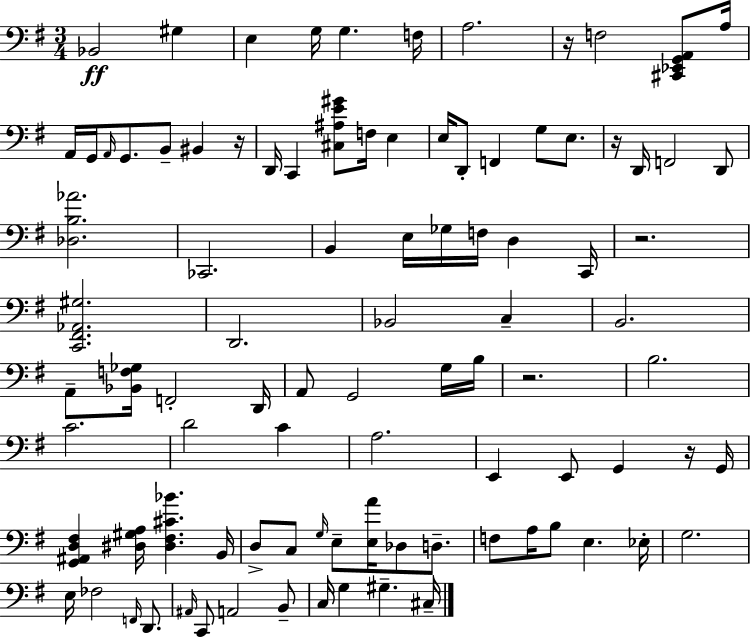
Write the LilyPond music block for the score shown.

{
  \clef bass
  \numericTimeSignature
  \time 3/4
  \key e \minor
  bes,2\ff gis4 | e4 g16 g4. f16 | a2. | r16 f2 <cis, ees, g, a,>8 a16 | \break a,16 g,16 \grace { a,16 } g,8. b,8-- bis,4 r16 | d,16 c,4 <cis ais e' gis'>8 f16 e4 | e16 d,8-. f,4 g8 e8. | r16 d,16 f,2 d,8 | \break <des b aes'>2. | ces,2. | b,4 e16 ges16 f16 d4 c,16 | r2. | \break <c, fis, aes, gis>2. | d,2. | bes,2 c4-- | b,2. | \break a,8-- <bes, f ges>16 f,2-. d,16 | a,8 g,2 g16 b16 | r2. | b2. | \break c'2. | d'2 c'4 | a2. | e,4 e,8 g,4 r16 g,16 | \break <g, ais, d fis>4 <dis gis a>16 <dis fis cis' bes'>4. b,16 | d8-> c8 \grace { g16 } e8-- <e a'>16 des8 d8.-- | f8 a16 b8 e4. ees16-. | g2. | \break e16 fes2 \grace { f,16 } d,8. | \grace { ais,16 } c,8 a,2 b,8-- | c16 g4 gis4.-- cis16-- | \bar "|."
}